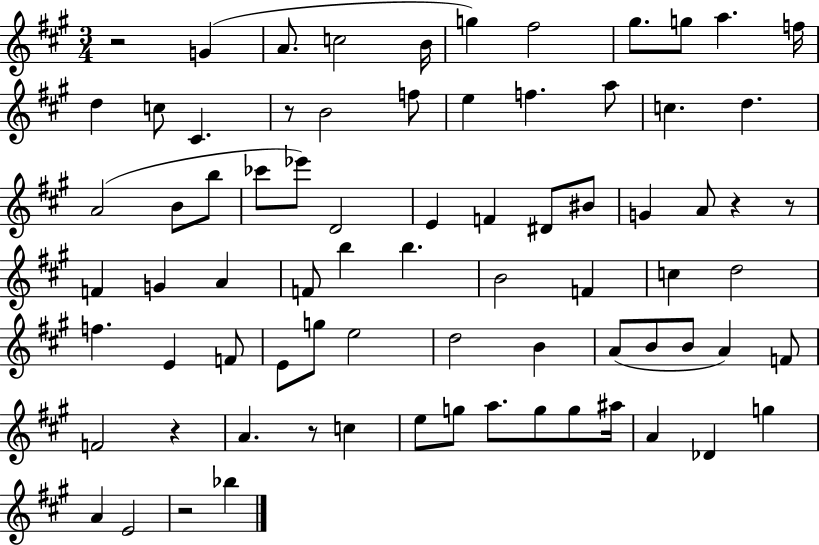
X:1
T:
M:3/4
L:1/8
K:A
z4 (=G2 | A3/2 =c4 B/2 | =g2) f4 | g3/2 =g a3 =f/2 |
d2 =c ^C3 | z B4 =f | e2 =f3 a | =c3 d3 |
(A4 B b | _c' _e') D4 | E2 =F2 ^D ^B | =G2 A z2 z |
=F2 =G2 A2 | =F b2 b3 | B4 =F2 | =c2 d4 |
=f3 E2 =F | E =g e4 | d4 B2 | (A B B A2) =F |
=F4 z2 | A3 z =c2 | e =g a3/2 =g =g ^a/2 | A2 _D2 =g2 |
A2 E4 | z4 _b2 |]